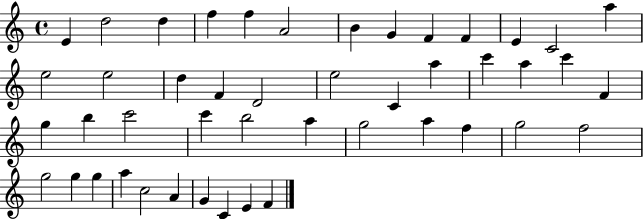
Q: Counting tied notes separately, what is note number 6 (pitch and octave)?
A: A4